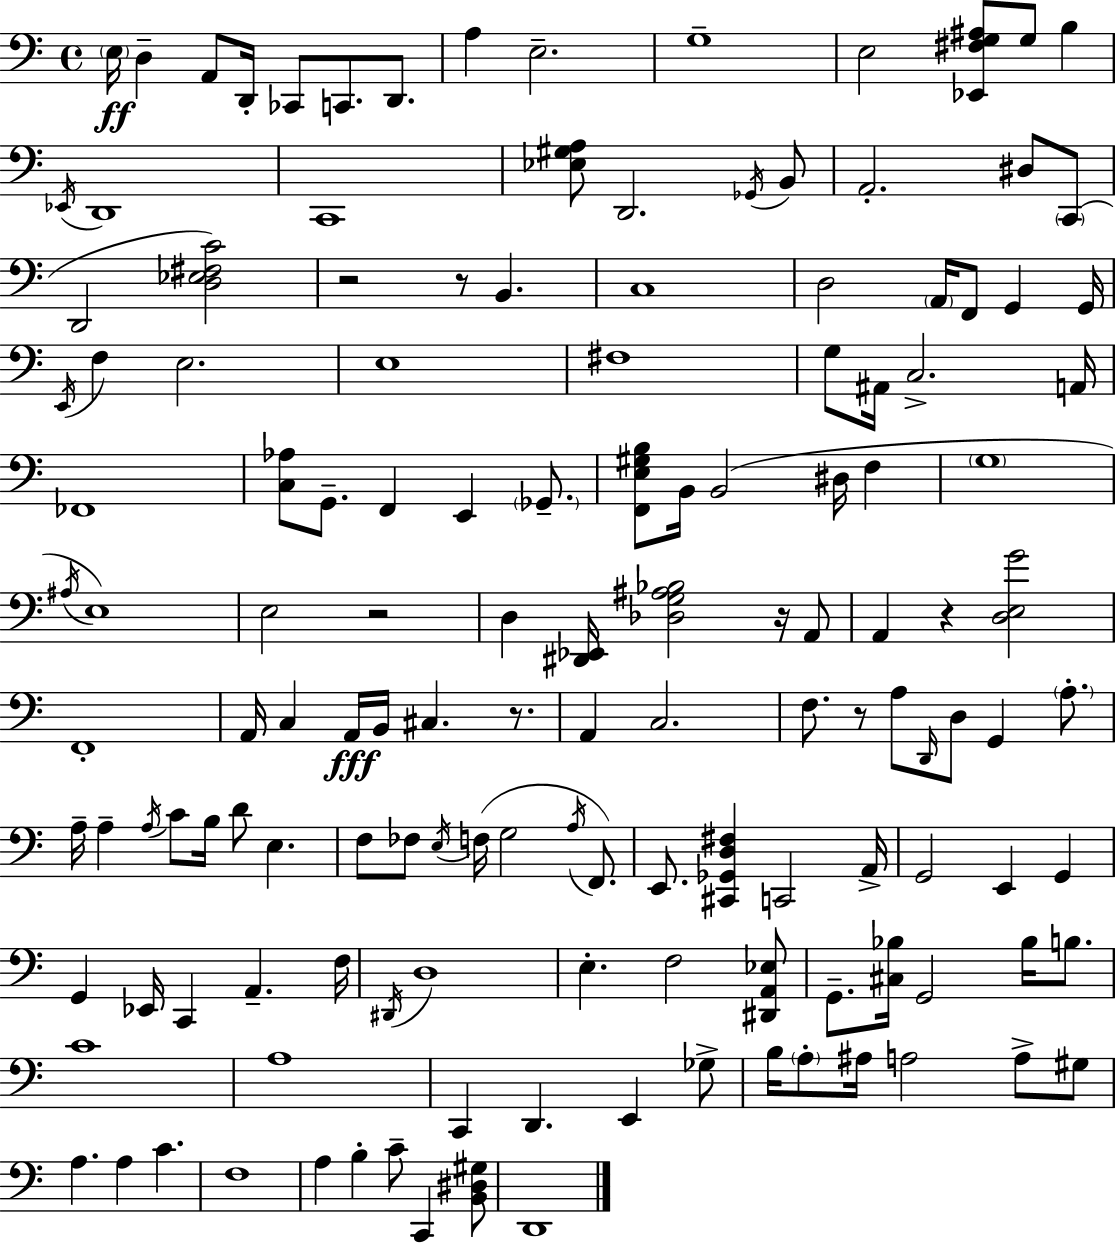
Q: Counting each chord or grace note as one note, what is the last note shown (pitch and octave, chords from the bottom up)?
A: D2